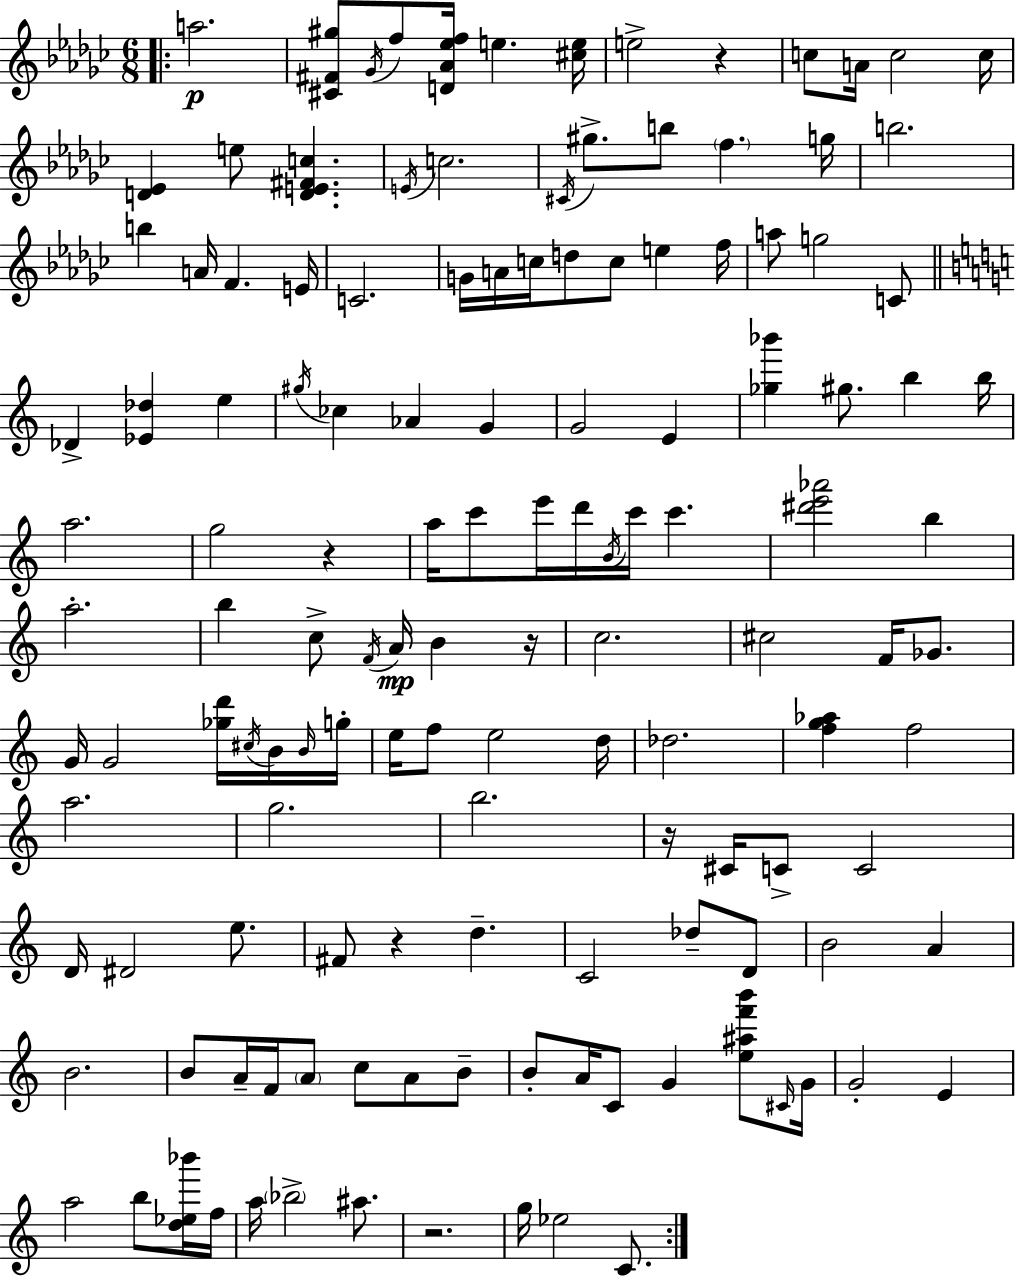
A5/h. [C#4,F#4,G#5]/e {Gb4/s} F5/e [D4,Ab4,Eb5,F5]/s E5/q. [C#5,E5]/s E5/h R/q C5/e A4/s C5/h C5/s [D4,Eb4]/q E5/e [D4,E4,F#4,C5]/q. {E4/s} C5/h. {C#4/s} G#5/e. B5/e F5/q. G5/s B5/h. B5/q A4/s F4/q. E4/s C4/h. G4/s A4/s C5/s D5/e C5/e E5/q F5/s A5/e G5/h C4/e Db4/q [Eb4,Db5]/q E5/q {G#5/s} Cb5/q Ab4/q G4/q G4/h E4/q [Gb5,Bb6]/q G#5/e. B5/q B5/s A5/h. G5/h R/q A5/s C6/e E6/s D6/s {B4/s} C6/s C6/q. [D#6,E6,Ab6]/h B5/q A5/h. B5/q C5/e {F4/s} A4/s B4/q R/s C5/h. C#5/h F4/s Gb4/e. G4/s G4/h [Gb5,D6]/s {C#5/s} B4/s {B4/s} G5/s E5/s F5/e E5/h D5/s Db5/h. [F5,G5,Ab5]/q F5/h A5/h. G5/h. B5/h. R/s C#4/s C4/e C4/h D4/s D#4/h E5/e. F#4/e R/q D5/q. C4/h Db5/e D4/e B4/h A4/q B4/h. B4/e A4/s F4/s A4/e C5/e A4/e B4/e B4/e A4/s C4/e G4/q [E5,A#5,F6,B6]/e {C#4/s} G4/s G4/h E4/q A5/h B5/e [D5,Eb5,Bb6]/s F5/s A5/s Bb5/h A#5/e. R/h. G5/s Eb5/h C4/e.